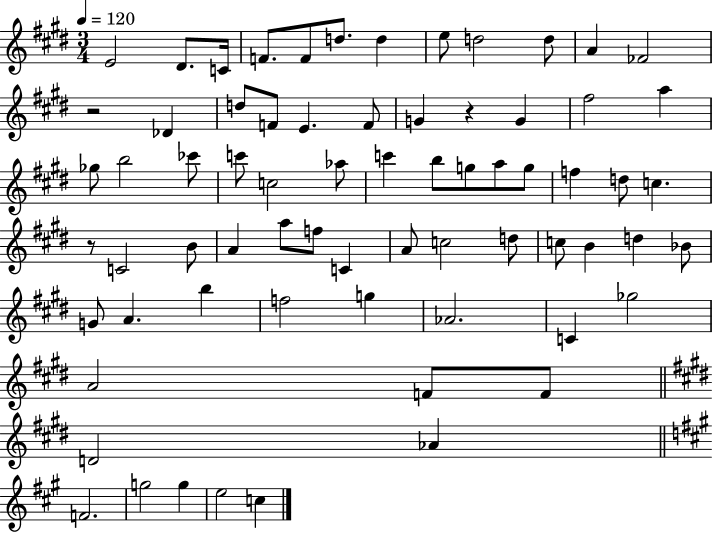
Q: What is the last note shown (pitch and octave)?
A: C5